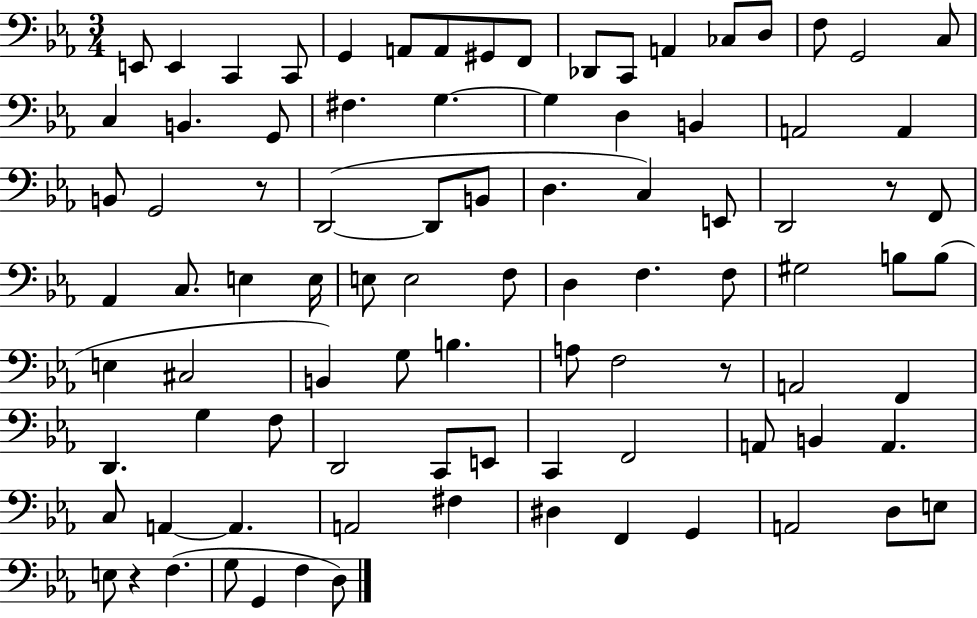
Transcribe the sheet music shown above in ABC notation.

X:1
T:
M:3/4
L:1/8
K:Eb clef=bass
=E,, =E,,2 C,,2 C,, | G,,2 =A,, =A,, ^G,, F,, | _D,, C,, =A,,2 _C, =D, | F, G,,4 C, |
C,2 =B,,3 G,, | ^F,3 G,3- | G,2 D,2 =B,,2 | =A,,4 =A,,2 |
=B,, G,,4 z | (D,,4- D,, =B,, | D,3 C,2) =E,, | D,,4 z F,, |
A,,2 C,3/2 =E,2 =E,/2 | =E, =E,4 F, | D,2 F,3 F, | ^G,4 =B, (=B, |
=E,2 ^C,4 | =B,,2) G, =B,3 | =A, F,4 z | =A,,4 F,,2 |
D,,3 G,2 F, | D,,4 C,, =E,, | C,,2 F,,4 | =A,, =B,,2 =A,,3 |
C, =A,,2- =A,,3 | =A,,4 ^F,2 | ^D,2 F,,2 G,,2 | =A,,4 D, =E, |
=E, z2 (F,3 | G, G,,2 F,2 D,) |]